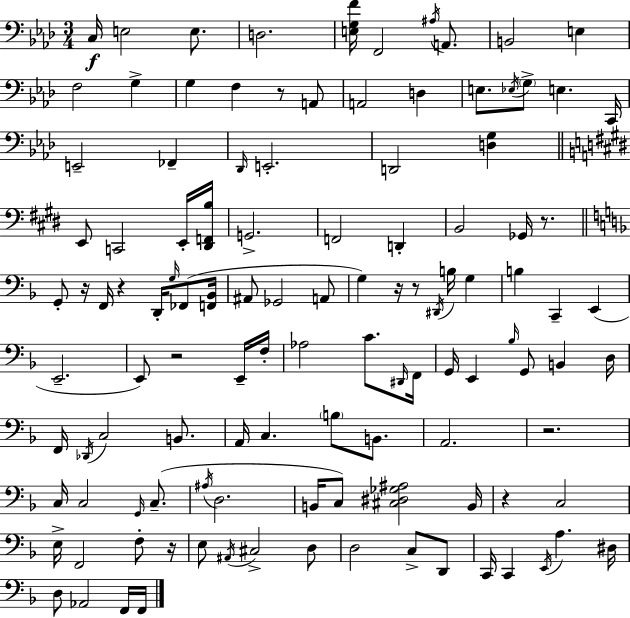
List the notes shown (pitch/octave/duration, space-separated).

C3/s E3/h E3/e. D3/h. [E3,G3,F4]/s F2/h {A#3/s} A2/e. B2/h E3/q F3/h G3/q G3/q F3/q R/e A2/e A2/h D3/q E3/e. {Eb3/s} G3/e E3/q. C2/s E2/h Fb2/q {Db2/s} E2/h. D2/h [D3,G3]/q E2/e C2/h E2/s [D#2,F2,B3]/s G2/h. F2/h D2/q B2/h Gb2/s R/e. G2/e R/s F2/s R/q D2/s {G3/s} Fb2/e [F2,Bb2]/s A#2/e Gb2/h A2/e G3/q R/s R/e {D#2/s} B3/s G3/q B3/q C2/q E2/q E2/h. E2/e R/h E2/s F3/s Ab3/h C4/e. {D#2/s} F2/s G2/s E2/q {Bb3/s} G2/e B2/q D3/s F2/s {Db2/s} C3/h B2/e. A2/s C3/q. B3/e B2/e. A2/h. R/h. C3/s C3/h {G2/s} C3/e. {A#3/s} D3/h. B2/s C3/e [C#3,D#3,Gb3,A#3]/h B2/s R/q C3/h E3/s F2/h F3/e R/s E3/e {A#2/s} C#3/h D3/e D3/h C3/e D2/e C2/s C2/q {E2/s} A3/q. D#3/s D3/e Ab2/h F2/s F2/s